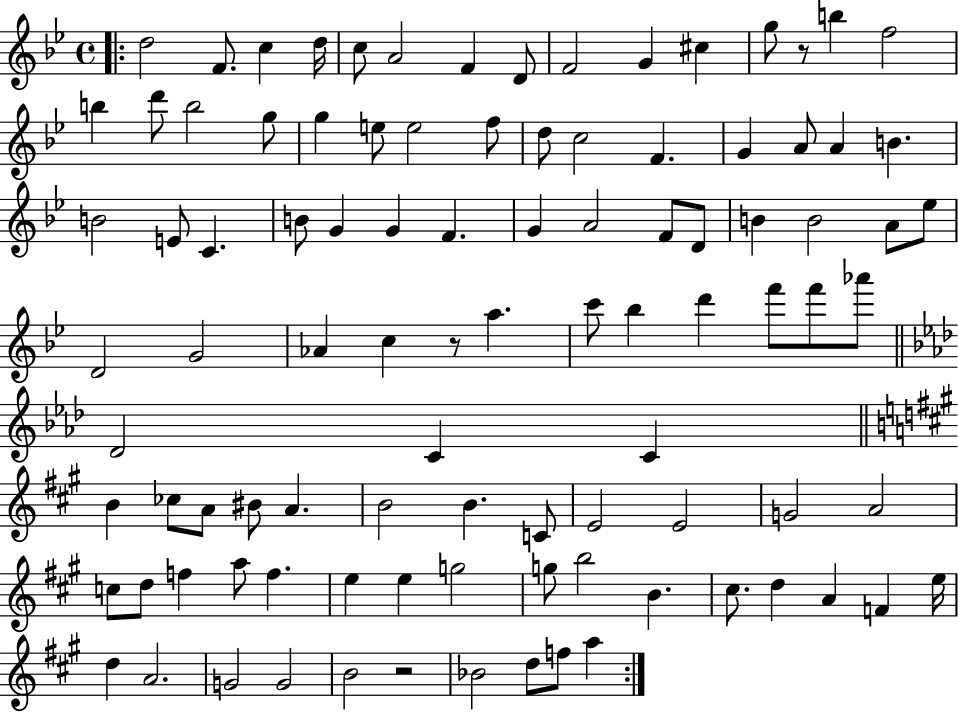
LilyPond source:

{
  \clef treble
  \time 4/4
  \defaultTimeSignature
  \key bes \major
  \repeat volta 2 { \bar ".|:" d''2 f'8. c''4 d''16 | c''8 a'2 f'4 d'8 | f'2 g'4 cis''4 | g''8 r8 b''4 f''2 | \break b''4 d'''8 b''2 g''8 | g''4 e''8 e''2 f''8 | d''8 c''2 f'4. | g'4 a'8 a'4 b'4. | \break b'2 e'8 c'4. | b'8 g'4 g'4 f'4. | g'4 a'2 f'8 d'8 | b'4 b'2 a'8 ees''8 | \break d'2 g'2 | aes'4 c''4 r8 a''4. | c'''8 bes''4 d'''4 f'''8 f'''8 aes'''8 | \bar "||" \break \key aes \major des'2 c'4 c'4 | \bar "||" \break \key a \major b'4 ces''8 a'8 bis'8 a'4. | b'2 b'4. c'8 | e'2 e'2 | g'2 a'2 | \break c''8 d''8 f''4 a''8 f''4. | e''4 e''4 g''2 | g''8 b''2 b'4. | cis''8. d''4 a'4 f'4 e''16 | \break d''4 a'2. | g'2 g'2 | b'2 r2 | bes'2 d''8 f''8 a''4 | \break }
}